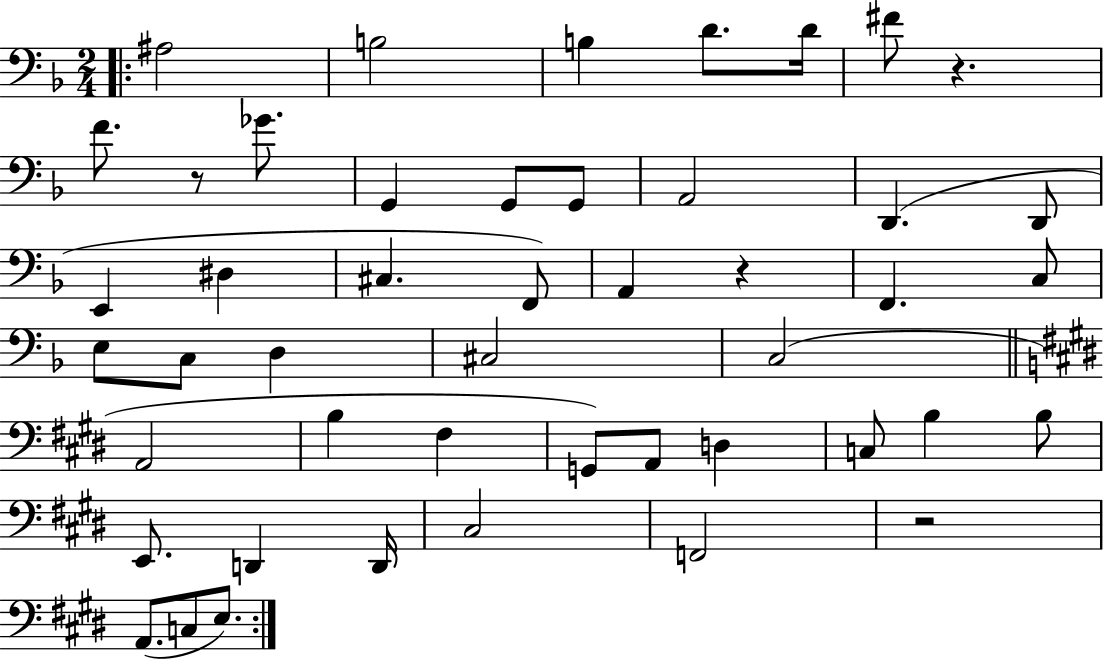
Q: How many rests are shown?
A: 4